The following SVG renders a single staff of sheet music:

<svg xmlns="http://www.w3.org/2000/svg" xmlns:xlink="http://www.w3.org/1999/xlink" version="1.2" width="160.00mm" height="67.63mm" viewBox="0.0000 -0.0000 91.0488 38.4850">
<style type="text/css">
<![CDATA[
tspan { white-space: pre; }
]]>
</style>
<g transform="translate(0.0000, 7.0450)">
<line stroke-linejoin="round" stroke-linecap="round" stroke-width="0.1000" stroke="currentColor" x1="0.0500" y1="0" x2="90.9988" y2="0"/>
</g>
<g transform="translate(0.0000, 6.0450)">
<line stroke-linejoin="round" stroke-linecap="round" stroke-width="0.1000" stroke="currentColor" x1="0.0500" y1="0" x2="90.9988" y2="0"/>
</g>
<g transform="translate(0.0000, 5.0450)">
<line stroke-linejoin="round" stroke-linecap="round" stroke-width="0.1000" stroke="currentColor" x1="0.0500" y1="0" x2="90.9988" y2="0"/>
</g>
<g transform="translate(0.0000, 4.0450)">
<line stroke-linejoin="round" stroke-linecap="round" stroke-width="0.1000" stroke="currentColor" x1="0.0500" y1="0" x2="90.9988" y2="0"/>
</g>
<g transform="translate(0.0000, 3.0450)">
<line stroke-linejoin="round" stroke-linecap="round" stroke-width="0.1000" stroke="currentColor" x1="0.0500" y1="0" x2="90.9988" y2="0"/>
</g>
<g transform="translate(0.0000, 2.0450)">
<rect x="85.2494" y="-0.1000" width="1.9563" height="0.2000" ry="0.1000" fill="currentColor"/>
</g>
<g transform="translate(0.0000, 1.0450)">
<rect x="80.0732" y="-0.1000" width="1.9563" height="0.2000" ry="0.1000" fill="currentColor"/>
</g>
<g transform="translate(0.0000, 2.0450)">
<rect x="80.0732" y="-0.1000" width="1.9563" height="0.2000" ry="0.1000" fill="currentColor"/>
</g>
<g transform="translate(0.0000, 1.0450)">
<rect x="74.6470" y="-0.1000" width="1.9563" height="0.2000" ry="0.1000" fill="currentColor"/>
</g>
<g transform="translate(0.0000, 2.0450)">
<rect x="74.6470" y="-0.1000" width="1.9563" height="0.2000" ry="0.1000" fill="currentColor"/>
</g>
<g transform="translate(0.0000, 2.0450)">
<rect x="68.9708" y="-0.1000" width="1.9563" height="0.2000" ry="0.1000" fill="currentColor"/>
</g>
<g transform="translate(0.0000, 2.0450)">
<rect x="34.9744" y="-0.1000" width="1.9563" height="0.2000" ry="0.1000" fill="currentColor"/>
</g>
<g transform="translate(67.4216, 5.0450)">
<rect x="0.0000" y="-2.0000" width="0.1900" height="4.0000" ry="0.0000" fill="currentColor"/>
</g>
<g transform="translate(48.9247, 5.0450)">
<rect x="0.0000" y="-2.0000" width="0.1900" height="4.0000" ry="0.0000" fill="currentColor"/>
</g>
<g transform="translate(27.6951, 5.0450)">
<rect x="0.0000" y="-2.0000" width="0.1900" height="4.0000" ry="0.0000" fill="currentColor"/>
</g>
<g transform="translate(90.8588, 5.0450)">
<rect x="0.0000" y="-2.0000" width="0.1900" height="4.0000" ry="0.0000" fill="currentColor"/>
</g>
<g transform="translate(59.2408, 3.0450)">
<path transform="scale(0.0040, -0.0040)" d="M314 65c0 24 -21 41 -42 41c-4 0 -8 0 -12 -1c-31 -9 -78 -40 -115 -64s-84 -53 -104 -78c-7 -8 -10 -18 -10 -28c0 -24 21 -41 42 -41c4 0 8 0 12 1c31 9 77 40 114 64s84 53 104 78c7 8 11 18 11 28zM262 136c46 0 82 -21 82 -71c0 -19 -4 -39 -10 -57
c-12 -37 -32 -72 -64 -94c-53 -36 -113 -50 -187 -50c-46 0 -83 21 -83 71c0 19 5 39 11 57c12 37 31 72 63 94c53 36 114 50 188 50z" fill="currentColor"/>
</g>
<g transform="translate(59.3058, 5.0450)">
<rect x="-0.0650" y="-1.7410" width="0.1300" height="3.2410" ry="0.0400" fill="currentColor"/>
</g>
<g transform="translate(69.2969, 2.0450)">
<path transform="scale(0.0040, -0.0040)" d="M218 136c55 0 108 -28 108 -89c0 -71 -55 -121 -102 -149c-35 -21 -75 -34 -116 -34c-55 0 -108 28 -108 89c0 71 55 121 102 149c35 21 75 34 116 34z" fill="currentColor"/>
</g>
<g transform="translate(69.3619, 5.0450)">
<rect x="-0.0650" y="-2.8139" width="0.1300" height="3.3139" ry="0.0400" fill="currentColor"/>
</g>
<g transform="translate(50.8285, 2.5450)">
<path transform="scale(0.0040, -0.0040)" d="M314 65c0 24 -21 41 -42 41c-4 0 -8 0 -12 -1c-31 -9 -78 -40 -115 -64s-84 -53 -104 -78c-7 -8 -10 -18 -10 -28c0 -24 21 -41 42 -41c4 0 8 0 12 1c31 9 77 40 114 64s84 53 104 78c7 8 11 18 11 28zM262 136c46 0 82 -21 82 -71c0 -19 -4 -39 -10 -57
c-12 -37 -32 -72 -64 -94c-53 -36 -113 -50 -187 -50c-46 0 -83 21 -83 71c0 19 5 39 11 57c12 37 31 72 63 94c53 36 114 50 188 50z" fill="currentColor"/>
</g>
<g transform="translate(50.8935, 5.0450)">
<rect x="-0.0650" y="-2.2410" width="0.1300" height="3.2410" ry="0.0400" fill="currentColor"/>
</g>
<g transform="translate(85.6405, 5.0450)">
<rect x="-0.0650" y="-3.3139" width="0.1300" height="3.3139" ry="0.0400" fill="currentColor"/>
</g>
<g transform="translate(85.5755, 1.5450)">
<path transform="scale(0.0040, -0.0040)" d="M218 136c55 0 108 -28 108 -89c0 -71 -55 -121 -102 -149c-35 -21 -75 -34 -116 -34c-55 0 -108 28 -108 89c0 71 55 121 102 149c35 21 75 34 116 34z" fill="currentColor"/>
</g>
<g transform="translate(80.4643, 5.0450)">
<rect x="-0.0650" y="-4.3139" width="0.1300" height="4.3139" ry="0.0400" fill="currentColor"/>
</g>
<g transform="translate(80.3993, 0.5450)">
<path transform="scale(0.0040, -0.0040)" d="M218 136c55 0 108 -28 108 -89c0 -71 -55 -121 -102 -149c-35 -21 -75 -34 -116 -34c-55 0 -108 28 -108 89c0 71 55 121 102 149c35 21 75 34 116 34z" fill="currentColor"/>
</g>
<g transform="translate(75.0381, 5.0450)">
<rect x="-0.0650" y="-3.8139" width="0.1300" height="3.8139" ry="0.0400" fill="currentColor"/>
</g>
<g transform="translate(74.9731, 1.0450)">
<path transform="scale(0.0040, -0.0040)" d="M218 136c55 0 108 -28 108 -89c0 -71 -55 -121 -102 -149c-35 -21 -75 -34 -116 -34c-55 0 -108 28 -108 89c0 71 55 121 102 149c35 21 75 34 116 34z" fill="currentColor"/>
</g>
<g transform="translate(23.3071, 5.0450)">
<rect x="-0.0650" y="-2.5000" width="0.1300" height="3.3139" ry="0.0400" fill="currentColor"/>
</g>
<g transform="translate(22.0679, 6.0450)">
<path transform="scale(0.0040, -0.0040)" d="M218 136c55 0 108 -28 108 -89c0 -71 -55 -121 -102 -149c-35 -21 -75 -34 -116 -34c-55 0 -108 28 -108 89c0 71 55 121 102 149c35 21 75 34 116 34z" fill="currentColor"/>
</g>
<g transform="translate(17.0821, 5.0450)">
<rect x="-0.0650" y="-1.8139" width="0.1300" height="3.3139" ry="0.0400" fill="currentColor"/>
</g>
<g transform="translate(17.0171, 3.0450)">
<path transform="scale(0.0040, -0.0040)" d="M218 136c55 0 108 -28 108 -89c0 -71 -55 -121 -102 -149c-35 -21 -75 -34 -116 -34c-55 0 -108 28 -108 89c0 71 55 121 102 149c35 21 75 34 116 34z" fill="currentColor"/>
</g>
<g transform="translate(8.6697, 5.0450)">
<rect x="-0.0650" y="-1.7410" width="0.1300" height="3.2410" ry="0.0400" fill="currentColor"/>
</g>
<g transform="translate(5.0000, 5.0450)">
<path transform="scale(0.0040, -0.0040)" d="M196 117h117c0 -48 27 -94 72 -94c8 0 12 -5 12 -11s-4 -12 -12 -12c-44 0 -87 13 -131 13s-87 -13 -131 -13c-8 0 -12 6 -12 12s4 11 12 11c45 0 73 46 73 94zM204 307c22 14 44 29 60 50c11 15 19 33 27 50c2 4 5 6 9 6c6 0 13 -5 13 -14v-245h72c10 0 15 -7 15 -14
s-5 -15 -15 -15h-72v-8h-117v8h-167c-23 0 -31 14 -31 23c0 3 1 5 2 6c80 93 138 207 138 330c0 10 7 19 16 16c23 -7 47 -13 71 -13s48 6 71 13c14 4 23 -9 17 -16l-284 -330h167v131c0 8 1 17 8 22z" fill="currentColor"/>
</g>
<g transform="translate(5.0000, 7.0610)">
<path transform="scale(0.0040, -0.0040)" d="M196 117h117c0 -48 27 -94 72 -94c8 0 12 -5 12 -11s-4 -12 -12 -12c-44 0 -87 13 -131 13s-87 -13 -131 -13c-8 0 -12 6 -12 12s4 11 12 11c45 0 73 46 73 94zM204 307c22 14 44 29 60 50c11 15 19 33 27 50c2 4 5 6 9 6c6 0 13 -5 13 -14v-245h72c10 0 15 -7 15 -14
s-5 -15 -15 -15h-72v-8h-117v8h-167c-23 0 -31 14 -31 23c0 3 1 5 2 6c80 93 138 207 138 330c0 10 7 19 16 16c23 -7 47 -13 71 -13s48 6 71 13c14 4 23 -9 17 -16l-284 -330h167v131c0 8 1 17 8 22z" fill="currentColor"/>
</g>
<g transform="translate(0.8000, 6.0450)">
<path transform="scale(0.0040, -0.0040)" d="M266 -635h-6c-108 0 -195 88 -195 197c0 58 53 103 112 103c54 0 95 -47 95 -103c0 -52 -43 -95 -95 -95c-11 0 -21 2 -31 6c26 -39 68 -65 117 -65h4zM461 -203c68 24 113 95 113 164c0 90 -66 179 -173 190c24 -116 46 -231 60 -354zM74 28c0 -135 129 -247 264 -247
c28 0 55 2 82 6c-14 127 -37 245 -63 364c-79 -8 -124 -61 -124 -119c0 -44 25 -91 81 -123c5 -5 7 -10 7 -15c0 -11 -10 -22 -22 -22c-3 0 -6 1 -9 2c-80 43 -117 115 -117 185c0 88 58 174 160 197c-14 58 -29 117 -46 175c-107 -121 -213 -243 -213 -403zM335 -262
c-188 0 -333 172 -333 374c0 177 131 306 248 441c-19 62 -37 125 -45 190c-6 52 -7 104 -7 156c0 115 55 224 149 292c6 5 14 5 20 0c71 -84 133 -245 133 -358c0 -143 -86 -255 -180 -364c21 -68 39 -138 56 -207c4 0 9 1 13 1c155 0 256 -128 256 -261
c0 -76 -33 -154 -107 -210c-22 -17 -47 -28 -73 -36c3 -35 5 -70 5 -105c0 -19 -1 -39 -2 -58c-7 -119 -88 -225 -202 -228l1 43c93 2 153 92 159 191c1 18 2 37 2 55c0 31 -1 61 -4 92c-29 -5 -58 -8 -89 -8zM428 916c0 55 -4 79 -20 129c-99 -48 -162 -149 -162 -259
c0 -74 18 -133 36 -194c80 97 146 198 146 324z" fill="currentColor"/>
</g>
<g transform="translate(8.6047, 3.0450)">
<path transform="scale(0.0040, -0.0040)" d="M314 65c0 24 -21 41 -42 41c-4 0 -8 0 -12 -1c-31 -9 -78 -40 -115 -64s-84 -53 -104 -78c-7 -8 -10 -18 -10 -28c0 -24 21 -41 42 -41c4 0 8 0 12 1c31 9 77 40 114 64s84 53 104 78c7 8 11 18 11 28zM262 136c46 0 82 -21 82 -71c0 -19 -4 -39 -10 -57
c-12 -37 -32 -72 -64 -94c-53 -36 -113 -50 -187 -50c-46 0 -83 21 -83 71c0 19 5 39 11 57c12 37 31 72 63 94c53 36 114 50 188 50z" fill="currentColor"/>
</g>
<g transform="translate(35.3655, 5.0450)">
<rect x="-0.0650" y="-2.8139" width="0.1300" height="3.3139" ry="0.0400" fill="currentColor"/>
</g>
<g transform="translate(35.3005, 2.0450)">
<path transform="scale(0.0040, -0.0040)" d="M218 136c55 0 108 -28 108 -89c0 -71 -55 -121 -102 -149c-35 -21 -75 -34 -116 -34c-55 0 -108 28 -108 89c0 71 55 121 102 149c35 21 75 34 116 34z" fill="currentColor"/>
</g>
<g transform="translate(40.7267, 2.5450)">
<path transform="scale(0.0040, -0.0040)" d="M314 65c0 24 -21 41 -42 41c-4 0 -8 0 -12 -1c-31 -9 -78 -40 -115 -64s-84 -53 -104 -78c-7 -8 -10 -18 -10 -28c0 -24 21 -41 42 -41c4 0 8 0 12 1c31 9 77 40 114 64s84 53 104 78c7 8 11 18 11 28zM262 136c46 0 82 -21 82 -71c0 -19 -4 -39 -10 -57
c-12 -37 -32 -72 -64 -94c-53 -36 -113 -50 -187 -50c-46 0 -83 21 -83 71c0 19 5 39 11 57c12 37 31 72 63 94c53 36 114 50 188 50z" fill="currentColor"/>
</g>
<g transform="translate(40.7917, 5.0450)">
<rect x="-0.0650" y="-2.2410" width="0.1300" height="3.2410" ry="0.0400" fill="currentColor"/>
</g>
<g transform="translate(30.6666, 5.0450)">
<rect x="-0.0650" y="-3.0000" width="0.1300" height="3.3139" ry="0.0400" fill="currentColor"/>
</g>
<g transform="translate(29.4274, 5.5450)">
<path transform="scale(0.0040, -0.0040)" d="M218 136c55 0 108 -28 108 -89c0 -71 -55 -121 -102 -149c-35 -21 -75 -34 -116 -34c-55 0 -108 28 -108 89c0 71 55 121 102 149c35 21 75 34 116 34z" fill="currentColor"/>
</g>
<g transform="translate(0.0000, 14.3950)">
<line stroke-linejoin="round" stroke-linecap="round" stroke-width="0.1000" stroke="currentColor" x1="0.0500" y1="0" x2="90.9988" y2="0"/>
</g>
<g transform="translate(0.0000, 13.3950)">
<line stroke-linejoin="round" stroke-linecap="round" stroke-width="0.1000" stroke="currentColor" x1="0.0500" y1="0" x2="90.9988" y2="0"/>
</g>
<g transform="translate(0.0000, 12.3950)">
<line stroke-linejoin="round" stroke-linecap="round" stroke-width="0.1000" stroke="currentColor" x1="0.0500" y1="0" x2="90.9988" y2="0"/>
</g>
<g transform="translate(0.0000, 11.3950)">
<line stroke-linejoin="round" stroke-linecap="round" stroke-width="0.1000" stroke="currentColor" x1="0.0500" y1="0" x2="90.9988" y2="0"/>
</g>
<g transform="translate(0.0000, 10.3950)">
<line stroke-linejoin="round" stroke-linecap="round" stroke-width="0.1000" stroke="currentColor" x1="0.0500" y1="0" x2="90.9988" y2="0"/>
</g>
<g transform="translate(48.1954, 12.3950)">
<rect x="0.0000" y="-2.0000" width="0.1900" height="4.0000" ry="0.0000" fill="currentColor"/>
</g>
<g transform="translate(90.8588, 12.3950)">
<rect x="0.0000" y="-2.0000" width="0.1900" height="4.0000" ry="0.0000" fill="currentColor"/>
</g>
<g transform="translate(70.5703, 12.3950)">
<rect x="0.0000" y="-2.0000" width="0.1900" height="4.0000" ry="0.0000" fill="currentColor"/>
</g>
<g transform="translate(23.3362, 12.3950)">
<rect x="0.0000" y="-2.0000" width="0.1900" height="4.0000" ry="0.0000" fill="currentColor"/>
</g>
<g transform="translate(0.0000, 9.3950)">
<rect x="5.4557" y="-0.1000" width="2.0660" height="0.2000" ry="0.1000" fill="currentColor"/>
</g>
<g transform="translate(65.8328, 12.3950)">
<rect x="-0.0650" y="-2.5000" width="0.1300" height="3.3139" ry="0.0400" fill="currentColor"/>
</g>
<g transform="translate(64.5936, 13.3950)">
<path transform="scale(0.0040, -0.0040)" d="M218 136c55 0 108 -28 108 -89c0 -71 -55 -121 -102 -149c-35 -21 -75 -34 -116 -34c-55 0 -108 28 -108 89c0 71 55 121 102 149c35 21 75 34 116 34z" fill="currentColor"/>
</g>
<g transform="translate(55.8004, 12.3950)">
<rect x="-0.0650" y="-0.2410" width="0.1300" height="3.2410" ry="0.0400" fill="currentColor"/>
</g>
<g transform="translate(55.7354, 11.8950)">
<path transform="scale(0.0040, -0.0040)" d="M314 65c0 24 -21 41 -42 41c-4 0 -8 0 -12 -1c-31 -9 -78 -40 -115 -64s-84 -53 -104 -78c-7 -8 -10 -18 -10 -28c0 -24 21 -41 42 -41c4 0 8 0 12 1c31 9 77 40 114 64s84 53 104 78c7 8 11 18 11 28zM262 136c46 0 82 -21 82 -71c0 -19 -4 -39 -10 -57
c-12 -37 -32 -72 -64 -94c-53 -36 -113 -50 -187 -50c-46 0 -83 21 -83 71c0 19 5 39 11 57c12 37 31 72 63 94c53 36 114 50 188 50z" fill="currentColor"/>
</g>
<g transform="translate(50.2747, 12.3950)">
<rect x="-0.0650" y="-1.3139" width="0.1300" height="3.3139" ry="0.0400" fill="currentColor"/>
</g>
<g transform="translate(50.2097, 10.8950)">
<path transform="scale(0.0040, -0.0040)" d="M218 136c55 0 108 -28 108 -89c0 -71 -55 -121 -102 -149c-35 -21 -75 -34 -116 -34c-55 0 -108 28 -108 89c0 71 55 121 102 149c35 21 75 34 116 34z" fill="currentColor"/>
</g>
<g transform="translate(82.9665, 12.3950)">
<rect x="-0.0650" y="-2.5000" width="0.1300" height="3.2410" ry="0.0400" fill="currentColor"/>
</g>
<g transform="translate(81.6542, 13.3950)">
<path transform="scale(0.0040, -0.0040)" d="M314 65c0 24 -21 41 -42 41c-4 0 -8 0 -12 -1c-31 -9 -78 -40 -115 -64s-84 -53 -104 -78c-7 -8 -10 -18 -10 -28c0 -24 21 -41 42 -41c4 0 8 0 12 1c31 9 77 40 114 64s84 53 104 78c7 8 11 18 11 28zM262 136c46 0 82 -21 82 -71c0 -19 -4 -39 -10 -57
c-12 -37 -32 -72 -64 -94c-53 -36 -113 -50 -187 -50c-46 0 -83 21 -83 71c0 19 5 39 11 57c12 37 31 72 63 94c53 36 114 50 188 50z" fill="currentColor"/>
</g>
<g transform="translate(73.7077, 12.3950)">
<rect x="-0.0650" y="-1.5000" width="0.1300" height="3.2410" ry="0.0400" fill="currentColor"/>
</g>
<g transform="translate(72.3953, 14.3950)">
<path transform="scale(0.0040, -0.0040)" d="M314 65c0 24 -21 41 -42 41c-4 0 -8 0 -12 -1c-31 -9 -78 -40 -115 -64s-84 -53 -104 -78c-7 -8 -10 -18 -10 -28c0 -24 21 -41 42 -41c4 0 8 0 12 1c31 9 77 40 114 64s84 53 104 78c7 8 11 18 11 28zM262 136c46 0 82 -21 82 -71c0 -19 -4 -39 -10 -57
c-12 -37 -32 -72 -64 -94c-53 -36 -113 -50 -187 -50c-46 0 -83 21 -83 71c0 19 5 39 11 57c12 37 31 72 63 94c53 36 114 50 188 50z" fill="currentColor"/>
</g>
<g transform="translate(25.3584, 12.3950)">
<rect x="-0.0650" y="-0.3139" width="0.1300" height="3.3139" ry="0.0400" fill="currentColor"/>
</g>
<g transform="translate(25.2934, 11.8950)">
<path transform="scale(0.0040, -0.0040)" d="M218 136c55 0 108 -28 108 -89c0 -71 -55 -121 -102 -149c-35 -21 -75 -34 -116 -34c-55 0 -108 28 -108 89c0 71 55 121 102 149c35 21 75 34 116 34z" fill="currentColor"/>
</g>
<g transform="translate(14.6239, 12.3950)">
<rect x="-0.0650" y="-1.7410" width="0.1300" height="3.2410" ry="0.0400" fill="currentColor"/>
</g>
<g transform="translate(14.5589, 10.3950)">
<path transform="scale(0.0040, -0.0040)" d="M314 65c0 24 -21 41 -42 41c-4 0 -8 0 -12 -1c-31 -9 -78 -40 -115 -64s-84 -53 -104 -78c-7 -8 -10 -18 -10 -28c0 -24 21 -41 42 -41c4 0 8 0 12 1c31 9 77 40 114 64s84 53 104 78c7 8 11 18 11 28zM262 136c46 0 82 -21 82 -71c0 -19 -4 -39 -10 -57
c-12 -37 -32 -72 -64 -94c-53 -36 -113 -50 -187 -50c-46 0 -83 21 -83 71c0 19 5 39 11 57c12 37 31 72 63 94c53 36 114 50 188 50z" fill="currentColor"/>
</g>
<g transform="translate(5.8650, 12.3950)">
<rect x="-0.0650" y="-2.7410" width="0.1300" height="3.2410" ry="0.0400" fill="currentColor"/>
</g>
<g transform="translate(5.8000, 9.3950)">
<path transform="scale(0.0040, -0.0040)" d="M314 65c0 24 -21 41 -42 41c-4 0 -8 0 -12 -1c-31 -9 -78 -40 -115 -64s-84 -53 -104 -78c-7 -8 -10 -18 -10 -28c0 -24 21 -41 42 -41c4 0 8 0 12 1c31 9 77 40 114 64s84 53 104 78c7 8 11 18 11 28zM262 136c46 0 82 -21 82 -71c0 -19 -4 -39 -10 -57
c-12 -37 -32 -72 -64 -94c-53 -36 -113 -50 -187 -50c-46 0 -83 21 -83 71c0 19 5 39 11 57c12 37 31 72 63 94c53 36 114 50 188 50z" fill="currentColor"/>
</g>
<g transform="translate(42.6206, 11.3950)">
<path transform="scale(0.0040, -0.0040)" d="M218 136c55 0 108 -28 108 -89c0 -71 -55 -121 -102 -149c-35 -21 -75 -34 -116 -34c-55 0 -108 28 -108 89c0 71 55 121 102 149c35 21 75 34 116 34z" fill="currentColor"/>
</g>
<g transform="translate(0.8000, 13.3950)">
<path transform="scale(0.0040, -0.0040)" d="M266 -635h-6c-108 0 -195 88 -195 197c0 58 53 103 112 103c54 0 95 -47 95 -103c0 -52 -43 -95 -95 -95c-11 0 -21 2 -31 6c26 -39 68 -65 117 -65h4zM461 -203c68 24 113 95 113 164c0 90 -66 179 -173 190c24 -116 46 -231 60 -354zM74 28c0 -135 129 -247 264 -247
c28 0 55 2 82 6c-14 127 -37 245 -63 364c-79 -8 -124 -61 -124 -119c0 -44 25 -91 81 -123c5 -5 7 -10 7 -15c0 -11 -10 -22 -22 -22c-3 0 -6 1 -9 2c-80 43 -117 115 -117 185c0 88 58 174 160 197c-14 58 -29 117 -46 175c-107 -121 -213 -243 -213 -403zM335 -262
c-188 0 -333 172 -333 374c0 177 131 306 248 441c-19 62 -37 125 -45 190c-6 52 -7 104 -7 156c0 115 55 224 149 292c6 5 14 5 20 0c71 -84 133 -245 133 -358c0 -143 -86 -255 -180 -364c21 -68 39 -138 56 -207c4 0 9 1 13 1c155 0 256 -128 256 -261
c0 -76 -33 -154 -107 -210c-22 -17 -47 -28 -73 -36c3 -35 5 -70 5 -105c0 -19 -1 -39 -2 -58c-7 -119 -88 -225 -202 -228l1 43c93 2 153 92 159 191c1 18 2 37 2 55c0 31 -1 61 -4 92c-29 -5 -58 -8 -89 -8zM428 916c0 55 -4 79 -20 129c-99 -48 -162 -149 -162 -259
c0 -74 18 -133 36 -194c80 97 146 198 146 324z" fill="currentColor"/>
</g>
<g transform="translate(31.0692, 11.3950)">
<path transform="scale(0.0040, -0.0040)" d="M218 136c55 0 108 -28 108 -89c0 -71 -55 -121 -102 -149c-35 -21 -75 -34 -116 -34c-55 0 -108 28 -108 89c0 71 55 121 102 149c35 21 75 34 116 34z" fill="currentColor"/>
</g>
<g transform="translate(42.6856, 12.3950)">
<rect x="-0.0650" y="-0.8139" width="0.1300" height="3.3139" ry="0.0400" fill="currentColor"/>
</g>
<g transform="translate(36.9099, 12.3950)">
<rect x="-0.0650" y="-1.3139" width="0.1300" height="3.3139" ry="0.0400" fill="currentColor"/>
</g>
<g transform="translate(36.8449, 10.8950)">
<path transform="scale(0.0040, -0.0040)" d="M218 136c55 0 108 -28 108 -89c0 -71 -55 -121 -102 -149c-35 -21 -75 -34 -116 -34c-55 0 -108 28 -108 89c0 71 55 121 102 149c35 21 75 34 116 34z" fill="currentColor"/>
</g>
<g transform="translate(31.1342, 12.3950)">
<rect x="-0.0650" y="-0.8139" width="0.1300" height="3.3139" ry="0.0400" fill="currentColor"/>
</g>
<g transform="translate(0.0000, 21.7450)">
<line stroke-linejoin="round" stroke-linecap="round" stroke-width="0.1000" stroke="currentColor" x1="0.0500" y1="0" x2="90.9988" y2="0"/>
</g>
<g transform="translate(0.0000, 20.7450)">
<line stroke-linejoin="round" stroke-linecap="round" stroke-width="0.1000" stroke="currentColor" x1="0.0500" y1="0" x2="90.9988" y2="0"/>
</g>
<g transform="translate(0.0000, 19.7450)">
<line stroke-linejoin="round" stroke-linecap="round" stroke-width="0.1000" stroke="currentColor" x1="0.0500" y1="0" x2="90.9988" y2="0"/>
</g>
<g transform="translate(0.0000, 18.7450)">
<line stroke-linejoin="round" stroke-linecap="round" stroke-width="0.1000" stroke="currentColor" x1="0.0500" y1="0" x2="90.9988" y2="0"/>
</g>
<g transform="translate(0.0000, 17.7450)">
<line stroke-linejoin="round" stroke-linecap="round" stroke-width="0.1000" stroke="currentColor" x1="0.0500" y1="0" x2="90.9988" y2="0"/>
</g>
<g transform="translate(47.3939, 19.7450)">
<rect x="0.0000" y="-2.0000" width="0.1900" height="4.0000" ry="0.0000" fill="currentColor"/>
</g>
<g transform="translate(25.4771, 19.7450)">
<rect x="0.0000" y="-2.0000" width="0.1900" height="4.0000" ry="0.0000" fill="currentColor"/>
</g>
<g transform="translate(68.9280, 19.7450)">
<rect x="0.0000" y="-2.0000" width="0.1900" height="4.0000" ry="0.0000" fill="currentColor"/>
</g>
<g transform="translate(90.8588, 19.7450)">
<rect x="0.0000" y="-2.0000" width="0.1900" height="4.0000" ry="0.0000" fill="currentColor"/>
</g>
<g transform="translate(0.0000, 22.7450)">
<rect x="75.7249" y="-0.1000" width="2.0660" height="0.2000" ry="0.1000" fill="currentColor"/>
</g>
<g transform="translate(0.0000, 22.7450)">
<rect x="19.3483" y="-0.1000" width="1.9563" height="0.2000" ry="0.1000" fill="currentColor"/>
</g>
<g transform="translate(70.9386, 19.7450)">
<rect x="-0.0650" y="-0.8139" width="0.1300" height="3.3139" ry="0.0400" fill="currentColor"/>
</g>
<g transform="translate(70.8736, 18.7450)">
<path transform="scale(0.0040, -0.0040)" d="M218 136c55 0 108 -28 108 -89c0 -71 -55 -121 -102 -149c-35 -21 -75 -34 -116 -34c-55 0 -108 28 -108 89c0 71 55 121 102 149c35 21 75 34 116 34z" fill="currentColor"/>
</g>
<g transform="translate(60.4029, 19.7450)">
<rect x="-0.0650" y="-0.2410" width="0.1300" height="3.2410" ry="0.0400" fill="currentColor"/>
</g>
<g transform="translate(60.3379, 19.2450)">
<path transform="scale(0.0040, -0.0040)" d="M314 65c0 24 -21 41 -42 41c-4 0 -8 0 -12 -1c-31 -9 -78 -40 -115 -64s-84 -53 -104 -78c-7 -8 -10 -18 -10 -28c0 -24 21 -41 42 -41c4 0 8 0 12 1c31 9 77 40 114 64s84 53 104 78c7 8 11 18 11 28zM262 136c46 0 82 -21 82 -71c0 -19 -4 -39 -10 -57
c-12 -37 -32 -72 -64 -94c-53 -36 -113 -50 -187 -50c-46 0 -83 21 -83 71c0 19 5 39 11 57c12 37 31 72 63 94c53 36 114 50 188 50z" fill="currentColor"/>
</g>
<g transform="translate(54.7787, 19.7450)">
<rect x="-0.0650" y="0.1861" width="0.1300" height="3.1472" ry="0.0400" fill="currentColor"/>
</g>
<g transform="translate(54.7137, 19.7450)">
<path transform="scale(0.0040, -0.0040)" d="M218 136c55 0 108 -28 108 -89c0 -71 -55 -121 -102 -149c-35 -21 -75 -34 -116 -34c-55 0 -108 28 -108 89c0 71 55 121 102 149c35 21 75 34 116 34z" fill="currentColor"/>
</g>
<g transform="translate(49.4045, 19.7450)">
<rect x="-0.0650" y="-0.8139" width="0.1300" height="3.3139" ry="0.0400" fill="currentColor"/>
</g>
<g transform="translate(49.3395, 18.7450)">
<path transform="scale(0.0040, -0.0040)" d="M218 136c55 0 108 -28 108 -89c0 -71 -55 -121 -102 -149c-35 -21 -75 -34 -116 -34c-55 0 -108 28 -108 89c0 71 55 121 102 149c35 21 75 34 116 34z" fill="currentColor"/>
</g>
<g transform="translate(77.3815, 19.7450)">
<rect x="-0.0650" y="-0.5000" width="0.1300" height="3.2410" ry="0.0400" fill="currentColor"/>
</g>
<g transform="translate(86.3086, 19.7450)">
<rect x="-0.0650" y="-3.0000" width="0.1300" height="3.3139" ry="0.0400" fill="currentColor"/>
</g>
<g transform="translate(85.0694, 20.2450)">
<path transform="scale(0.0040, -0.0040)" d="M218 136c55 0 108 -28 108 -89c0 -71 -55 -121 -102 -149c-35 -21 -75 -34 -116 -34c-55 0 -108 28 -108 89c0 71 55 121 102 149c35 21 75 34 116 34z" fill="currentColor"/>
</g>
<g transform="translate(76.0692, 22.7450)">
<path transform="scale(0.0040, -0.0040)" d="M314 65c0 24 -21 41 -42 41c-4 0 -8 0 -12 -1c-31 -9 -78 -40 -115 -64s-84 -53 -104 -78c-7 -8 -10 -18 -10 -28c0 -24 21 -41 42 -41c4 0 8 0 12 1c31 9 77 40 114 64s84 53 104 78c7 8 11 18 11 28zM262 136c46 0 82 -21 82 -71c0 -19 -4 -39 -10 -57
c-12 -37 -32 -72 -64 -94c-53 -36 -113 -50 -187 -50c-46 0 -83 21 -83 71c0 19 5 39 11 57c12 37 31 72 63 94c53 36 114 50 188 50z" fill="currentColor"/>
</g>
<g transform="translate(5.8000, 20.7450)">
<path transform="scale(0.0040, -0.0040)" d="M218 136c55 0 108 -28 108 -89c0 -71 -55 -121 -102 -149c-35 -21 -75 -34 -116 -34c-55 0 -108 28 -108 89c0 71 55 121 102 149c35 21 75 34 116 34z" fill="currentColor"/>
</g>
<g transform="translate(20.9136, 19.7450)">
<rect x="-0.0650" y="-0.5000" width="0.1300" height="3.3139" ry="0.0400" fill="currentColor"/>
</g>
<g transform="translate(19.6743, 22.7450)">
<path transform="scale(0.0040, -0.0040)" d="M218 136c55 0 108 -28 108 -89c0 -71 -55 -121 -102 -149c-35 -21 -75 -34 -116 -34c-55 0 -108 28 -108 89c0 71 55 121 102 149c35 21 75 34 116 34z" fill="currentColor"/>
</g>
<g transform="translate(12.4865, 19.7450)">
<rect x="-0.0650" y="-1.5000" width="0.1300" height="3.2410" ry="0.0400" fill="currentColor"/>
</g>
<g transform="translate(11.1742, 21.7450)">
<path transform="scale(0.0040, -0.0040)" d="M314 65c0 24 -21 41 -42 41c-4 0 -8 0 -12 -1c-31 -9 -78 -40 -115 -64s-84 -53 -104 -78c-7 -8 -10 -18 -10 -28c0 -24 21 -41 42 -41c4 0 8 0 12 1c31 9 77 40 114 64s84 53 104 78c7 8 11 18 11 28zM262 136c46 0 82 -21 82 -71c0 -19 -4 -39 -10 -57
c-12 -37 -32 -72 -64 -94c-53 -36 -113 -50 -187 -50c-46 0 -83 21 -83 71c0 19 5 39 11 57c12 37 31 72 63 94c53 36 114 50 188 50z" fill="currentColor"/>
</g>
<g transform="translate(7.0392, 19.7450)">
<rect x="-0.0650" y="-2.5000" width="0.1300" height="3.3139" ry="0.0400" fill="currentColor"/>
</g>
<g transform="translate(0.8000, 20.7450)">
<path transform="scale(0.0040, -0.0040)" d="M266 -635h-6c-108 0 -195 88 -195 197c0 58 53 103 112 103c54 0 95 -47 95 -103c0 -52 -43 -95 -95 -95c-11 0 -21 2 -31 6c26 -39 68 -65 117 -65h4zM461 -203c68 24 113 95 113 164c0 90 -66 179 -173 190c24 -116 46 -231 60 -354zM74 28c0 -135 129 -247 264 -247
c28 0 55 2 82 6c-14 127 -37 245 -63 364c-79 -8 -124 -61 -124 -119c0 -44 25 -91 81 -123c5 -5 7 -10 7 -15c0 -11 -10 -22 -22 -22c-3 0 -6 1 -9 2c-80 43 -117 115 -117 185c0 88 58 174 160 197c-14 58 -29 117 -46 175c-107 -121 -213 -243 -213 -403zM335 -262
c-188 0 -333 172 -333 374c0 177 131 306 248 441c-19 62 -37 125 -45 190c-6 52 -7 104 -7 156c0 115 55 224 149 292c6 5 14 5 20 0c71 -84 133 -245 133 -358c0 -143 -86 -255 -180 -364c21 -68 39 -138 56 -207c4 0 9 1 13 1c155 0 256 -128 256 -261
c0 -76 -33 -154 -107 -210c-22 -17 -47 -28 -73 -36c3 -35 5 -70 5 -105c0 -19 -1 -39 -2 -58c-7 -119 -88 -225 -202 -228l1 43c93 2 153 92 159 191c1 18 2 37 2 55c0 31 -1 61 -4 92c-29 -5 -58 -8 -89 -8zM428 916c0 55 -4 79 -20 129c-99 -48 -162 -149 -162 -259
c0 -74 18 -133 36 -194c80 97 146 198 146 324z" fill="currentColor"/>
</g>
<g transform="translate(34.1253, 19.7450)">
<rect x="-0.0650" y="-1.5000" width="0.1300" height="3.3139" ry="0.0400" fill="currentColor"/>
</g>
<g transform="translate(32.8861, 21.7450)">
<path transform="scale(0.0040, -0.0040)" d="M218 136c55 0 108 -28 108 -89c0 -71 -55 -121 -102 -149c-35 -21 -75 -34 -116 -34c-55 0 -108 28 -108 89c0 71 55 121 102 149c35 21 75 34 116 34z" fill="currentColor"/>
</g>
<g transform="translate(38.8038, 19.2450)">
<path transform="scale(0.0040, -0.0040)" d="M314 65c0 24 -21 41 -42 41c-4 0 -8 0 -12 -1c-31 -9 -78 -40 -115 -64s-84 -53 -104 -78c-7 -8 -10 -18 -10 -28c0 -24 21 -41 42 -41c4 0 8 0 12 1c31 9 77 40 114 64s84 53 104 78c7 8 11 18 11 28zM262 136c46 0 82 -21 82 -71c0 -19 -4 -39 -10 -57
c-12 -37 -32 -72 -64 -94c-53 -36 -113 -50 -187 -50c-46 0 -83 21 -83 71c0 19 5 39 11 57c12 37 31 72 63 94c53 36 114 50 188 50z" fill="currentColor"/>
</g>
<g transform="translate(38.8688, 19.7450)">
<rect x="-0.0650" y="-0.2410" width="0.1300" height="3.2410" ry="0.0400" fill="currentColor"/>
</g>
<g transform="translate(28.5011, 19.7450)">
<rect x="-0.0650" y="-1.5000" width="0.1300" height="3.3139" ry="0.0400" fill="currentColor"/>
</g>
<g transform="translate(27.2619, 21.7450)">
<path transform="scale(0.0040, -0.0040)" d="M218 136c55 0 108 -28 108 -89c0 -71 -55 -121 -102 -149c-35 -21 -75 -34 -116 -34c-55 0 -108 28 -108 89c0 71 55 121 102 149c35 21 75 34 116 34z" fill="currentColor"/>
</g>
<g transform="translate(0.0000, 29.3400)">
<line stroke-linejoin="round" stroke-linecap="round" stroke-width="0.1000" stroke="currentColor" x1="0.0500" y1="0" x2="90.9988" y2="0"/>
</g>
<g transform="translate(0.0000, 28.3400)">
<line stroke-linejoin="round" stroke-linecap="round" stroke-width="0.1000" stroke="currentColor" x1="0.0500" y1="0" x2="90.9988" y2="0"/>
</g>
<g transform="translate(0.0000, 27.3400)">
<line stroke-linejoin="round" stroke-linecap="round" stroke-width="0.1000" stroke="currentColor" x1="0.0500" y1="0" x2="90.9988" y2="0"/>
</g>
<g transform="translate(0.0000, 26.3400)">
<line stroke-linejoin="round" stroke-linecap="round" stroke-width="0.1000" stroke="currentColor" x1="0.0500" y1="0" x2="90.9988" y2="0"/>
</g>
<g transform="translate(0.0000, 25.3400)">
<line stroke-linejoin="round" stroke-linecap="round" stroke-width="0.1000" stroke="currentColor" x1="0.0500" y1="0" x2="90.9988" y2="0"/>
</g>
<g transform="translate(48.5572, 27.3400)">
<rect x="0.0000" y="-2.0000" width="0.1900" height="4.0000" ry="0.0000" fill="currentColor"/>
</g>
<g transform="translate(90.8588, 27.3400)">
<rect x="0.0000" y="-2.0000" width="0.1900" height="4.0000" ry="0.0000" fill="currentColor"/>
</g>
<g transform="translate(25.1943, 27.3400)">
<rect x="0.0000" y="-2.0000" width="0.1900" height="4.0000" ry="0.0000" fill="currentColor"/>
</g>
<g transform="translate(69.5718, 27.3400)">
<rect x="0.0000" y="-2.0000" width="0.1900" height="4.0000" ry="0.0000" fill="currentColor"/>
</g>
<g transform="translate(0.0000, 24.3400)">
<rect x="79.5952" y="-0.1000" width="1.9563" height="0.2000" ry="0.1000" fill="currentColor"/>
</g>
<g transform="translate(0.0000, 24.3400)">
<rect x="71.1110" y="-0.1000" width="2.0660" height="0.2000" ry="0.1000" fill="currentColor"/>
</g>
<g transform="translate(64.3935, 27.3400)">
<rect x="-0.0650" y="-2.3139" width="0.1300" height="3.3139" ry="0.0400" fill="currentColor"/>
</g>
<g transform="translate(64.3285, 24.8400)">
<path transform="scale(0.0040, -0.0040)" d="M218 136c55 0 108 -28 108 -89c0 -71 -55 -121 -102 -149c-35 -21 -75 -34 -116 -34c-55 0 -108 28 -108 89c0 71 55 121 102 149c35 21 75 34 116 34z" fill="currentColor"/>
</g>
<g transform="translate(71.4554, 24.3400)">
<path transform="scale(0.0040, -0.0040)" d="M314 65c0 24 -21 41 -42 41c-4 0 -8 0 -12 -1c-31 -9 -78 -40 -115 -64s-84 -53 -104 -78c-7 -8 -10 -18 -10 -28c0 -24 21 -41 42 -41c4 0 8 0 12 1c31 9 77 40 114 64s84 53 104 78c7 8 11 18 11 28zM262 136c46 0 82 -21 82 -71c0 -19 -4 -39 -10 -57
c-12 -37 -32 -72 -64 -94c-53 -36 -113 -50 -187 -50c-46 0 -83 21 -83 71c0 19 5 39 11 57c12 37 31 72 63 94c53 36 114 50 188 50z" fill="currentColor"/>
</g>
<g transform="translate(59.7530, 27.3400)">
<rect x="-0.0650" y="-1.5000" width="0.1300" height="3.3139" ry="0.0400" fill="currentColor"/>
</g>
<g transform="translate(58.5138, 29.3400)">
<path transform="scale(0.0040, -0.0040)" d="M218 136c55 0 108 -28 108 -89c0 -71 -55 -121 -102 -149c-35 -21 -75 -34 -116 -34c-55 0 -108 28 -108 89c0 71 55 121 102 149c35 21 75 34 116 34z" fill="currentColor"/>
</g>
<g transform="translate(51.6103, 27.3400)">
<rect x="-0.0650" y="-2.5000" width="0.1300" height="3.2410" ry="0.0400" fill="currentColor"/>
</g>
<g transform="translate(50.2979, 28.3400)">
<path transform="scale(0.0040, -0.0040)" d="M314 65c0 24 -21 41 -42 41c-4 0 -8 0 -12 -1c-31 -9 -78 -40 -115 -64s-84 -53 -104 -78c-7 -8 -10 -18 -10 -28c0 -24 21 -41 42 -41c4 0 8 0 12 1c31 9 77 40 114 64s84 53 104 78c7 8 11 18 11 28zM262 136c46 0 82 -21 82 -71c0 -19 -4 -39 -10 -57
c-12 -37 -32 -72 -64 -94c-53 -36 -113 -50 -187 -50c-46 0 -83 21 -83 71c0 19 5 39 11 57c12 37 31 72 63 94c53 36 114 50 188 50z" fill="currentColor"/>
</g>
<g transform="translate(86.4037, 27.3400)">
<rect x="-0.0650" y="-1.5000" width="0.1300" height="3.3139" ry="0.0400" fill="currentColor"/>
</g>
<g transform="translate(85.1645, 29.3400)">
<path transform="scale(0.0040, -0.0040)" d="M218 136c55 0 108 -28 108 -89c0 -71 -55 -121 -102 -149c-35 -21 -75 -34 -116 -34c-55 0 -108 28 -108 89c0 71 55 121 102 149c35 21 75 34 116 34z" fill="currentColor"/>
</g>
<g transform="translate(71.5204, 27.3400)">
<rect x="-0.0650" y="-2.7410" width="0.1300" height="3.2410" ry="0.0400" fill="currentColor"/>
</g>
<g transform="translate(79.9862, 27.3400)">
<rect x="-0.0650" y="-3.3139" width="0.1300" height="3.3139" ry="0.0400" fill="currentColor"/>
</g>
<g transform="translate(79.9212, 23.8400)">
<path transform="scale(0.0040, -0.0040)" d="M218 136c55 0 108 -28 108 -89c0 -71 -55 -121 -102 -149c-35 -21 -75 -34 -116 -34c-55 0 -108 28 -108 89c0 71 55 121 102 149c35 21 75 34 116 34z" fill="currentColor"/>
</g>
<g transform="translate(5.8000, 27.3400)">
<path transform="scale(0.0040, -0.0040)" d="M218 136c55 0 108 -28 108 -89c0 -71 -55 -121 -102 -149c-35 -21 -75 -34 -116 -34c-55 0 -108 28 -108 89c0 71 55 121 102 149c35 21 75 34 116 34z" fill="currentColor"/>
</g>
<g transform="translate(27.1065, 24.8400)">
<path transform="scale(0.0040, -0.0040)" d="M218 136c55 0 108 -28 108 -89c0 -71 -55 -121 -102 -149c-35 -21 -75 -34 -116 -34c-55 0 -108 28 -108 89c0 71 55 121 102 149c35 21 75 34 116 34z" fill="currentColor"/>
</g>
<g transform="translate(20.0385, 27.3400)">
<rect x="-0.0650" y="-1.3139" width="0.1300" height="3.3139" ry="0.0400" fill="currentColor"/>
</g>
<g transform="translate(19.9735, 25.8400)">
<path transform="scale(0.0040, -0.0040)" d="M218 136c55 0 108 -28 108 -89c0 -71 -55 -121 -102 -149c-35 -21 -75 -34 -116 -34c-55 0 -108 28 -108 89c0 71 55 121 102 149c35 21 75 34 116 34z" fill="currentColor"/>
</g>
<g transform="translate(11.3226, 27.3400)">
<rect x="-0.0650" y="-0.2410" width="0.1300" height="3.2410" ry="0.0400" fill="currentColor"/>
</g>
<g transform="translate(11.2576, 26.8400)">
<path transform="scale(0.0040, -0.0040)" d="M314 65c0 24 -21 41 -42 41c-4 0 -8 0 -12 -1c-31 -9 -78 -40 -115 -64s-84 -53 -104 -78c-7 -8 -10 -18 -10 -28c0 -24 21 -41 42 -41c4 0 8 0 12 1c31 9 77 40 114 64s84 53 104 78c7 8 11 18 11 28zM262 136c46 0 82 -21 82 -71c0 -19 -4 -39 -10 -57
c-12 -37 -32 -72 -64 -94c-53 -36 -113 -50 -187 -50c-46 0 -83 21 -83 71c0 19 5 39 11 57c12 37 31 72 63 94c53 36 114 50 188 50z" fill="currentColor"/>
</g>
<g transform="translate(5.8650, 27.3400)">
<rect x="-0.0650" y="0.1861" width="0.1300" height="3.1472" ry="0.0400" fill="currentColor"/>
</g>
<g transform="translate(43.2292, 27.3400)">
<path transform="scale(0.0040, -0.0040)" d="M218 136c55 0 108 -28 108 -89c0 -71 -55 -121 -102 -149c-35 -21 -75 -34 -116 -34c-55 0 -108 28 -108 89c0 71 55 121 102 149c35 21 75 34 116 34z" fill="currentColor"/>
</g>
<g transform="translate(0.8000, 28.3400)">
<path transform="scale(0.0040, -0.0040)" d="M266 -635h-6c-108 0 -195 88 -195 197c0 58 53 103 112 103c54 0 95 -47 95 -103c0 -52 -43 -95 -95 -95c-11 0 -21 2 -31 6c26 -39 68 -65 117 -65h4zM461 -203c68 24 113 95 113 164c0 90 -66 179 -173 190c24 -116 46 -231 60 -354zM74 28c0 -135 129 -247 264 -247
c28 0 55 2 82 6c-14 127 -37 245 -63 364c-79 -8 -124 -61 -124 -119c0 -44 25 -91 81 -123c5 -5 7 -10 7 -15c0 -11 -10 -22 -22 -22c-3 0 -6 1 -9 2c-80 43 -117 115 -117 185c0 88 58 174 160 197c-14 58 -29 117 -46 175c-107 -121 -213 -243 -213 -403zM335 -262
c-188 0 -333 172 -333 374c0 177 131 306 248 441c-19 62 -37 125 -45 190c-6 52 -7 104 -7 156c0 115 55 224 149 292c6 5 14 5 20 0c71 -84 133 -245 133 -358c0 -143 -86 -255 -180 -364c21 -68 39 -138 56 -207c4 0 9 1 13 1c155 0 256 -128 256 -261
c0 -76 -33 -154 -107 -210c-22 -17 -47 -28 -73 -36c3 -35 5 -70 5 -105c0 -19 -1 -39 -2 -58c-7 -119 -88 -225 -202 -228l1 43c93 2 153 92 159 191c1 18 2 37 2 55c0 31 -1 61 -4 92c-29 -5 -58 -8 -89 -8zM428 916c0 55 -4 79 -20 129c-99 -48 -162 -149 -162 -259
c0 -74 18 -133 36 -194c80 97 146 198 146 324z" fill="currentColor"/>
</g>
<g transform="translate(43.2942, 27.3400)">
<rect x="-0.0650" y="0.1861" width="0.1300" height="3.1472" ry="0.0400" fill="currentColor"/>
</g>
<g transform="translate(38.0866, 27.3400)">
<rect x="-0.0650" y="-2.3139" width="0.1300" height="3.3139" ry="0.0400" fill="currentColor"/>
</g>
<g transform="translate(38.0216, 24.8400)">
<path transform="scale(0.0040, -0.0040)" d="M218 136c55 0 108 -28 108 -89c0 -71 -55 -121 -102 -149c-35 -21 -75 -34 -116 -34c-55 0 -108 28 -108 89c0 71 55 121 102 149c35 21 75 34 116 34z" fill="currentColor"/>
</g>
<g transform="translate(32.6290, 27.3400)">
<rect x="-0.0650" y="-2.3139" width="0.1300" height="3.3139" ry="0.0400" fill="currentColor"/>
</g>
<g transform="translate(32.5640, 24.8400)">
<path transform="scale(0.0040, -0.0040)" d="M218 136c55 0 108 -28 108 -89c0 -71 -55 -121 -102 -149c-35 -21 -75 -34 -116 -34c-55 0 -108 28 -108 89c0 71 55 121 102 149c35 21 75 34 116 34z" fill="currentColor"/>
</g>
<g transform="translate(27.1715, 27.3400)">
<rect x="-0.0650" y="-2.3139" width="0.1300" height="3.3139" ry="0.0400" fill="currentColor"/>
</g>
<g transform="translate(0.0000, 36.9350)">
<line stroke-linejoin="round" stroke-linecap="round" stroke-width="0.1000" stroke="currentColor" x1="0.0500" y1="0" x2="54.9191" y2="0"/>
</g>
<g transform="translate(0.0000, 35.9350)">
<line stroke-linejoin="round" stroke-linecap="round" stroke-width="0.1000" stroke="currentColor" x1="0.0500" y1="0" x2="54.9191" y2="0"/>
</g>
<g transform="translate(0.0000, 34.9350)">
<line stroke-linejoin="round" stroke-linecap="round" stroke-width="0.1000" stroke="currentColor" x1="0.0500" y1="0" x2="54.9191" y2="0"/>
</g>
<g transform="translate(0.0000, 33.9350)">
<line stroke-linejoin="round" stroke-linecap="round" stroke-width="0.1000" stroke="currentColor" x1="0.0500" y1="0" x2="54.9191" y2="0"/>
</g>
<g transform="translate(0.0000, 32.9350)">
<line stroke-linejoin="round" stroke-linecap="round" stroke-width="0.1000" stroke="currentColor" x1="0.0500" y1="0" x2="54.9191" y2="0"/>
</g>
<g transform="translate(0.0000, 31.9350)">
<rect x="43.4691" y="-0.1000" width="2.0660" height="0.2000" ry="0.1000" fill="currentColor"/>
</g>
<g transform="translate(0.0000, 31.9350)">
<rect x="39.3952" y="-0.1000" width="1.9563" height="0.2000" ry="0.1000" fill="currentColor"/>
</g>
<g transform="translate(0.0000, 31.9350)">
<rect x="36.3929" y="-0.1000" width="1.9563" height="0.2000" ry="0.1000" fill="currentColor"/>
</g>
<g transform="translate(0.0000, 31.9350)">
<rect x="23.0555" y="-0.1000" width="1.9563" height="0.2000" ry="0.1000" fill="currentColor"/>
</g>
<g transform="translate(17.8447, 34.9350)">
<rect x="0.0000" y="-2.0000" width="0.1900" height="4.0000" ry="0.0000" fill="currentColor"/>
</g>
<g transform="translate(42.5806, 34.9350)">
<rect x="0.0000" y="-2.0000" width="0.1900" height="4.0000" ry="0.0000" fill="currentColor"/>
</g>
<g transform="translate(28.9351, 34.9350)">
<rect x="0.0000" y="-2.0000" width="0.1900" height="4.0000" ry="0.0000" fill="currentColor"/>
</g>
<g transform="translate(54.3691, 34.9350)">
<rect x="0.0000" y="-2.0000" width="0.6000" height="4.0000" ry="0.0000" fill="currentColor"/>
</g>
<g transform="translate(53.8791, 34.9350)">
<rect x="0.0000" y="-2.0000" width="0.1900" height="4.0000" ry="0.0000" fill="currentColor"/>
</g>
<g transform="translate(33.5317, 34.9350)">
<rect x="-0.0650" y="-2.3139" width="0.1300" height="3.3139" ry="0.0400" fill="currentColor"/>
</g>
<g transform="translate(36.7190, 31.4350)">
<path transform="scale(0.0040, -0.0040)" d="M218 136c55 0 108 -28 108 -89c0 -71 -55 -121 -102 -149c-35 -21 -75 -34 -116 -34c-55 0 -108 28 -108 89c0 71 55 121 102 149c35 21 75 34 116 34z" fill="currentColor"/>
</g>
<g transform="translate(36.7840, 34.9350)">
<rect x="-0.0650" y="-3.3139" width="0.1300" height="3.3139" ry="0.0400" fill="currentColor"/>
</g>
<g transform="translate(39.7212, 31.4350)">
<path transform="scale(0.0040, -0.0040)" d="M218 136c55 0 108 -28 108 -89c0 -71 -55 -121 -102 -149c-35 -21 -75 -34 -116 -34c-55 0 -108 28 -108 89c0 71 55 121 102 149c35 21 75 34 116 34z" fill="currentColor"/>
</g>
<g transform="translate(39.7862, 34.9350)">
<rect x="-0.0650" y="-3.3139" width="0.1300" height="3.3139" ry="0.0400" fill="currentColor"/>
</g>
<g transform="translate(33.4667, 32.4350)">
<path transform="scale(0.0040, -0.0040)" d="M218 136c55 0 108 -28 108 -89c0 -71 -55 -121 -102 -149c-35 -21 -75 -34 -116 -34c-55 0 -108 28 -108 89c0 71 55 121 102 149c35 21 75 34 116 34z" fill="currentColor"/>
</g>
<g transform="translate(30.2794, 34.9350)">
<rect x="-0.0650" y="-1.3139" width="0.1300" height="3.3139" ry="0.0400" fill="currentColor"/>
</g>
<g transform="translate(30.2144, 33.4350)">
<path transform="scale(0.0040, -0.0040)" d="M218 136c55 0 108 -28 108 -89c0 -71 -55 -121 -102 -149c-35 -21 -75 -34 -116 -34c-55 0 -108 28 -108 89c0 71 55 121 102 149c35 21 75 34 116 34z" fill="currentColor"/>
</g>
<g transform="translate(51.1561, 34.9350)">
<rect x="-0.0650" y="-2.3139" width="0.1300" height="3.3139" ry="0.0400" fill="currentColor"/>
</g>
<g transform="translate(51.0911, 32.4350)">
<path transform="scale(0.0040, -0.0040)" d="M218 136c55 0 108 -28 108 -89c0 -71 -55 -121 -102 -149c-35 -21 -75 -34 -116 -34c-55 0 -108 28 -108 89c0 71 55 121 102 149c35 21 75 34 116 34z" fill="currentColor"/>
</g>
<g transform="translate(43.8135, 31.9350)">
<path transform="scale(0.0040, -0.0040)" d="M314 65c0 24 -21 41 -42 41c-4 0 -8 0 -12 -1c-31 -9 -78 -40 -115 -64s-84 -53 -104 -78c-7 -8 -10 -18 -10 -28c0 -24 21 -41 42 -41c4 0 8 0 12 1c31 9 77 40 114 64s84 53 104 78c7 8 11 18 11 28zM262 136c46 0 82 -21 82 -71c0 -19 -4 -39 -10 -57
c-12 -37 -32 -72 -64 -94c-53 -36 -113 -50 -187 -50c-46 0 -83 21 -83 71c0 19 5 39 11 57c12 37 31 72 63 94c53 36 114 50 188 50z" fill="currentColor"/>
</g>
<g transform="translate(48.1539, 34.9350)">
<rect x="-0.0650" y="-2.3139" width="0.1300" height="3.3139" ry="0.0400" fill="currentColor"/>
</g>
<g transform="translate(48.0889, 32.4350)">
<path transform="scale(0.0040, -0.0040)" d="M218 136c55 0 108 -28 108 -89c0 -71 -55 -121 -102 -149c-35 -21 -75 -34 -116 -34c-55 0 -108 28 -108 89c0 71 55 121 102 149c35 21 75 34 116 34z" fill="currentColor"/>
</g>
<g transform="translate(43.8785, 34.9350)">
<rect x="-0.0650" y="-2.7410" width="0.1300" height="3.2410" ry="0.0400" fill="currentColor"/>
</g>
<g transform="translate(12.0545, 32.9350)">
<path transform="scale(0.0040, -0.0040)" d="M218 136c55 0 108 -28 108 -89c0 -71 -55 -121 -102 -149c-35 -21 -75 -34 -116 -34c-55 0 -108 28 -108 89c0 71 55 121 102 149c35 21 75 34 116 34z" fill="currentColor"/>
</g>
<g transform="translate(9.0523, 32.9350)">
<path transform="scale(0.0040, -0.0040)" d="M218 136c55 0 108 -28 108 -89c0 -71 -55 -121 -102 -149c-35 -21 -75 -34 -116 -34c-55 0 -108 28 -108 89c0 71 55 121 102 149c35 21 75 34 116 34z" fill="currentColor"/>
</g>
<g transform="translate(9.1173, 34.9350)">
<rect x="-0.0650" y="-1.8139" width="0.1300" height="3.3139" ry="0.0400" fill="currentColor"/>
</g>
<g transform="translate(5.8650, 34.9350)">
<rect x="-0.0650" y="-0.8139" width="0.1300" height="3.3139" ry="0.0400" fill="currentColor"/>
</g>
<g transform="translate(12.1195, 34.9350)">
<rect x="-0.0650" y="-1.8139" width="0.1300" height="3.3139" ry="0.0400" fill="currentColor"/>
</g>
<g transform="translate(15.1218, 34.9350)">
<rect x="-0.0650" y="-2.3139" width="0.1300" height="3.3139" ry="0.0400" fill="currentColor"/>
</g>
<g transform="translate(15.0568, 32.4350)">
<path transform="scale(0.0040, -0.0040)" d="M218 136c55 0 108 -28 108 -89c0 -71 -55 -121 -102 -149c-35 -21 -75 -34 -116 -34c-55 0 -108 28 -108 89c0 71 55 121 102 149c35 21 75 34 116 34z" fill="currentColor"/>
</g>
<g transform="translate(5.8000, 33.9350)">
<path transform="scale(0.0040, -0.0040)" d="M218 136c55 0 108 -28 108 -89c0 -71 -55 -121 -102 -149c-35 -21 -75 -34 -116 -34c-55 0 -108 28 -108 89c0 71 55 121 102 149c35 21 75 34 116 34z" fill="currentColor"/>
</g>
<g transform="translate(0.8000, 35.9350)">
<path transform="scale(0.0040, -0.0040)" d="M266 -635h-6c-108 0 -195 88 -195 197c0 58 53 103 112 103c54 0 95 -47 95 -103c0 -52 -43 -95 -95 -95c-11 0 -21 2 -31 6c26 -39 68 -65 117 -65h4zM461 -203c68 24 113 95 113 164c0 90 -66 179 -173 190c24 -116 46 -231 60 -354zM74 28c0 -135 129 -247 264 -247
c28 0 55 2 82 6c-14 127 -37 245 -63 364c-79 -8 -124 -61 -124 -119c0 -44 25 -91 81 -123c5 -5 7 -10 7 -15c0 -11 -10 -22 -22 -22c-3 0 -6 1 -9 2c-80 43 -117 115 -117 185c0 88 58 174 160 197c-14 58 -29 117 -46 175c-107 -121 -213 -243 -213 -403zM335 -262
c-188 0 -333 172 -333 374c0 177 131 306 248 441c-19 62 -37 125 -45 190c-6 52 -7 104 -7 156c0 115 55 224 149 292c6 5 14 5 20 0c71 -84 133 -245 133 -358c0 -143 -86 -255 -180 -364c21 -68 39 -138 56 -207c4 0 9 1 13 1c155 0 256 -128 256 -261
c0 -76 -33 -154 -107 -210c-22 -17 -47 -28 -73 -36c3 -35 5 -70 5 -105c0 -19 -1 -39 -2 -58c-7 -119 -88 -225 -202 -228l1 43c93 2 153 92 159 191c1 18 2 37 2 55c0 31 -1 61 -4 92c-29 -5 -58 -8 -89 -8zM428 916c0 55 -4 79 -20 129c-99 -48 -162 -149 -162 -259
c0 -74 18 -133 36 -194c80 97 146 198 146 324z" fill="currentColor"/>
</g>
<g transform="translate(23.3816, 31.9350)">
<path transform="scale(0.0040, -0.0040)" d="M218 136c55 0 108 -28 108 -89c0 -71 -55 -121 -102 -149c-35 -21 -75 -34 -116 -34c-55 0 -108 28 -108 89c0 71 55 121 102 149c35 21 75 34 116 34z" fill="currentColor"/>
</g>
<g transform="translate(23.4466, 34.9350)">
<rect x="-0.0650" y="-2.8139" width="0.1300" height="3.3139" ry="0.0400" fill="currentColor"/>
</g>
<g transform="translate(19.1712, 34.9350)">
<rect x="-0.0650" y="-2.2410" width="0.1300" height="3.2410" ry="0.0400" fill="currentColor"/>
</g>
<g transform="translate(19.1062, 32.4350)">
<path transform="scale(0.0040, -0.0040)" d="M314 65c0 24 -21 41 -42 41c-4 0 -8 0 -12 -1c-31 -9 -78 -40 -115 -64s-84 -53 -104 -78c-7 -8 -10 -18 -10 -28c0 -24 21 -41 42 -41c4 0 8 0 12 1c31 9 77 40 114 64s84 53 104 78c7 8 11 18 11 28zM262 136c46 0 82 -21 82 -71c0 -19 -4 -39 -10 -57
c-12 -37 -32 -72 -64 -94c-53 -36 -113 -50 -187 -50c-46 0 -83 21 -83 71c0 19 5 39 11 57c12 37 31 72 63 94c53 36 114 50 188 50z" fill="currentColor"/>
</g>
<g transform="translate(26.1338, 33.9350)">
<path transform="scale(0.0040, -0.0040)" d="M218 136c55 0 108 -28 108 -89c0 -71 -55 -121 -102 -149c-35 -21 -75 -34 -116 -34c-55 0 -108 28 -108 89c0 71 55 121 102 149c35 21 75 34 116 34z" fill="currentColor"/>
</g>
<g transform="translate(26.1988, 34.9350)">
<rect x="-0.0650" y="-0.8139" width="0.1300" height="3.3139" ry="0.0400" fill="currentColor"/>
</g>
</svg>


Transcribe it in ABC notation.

X:1
T:
M:4/4
L:1/8
K:C
f4 f2 G2 | A2 a2 g4 | g4 f4 | a2 c'2 d'2 b2 |
a4 f4 | c2 d2 e2 d2 | e2 c4 G2 | E4 G4 |
G2 E4 C2 | E2 E2 c4 | d2 B2 c4 | d2 C4 A2 |
B2 c4 e2 | g2 g2 g2 B2 | G4 E2 g2 | a4 b2 E2 |
d2 f2 f2 g2 | g4 a2 d2 | e2 g2 b2 b2 | a4 g2 g2 |]